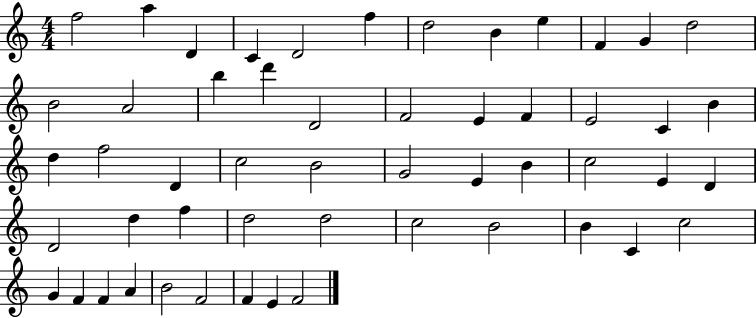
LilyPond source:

{
  \clef treble
  \numericTimeSignature
  \time 4/4
  \key c \major
  f''2 a''4 d'4 | c'4 d'2 f''4 | d''2 b'4 e''4 | f'4 g'4 d''2 | \break b'2 a'2 | b''4 d'''4 d'2 | f'2 e'4 f'4 | e'2 c'4 b'4 | \break d''4 f''2 d'4 | c''2 b'2 | g'2 e'4 b'4 | c''2 e'4 d'4 | \break d'2 d''4 f''4 | d''2 d''2 | c''2 b'2 | b'4 c'4 c''2 | \break g'4 f'4 f'4 a'4 | b'2 f'2 | f'4 e'4 f'2 | \bar "|."
}